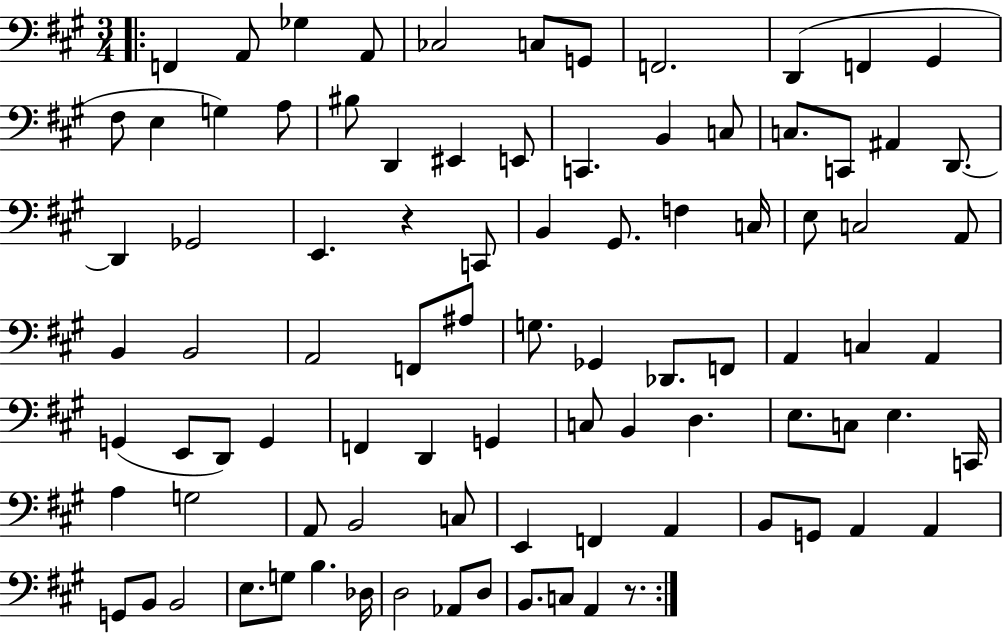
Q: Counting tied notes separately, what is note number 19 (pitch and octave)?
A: E2